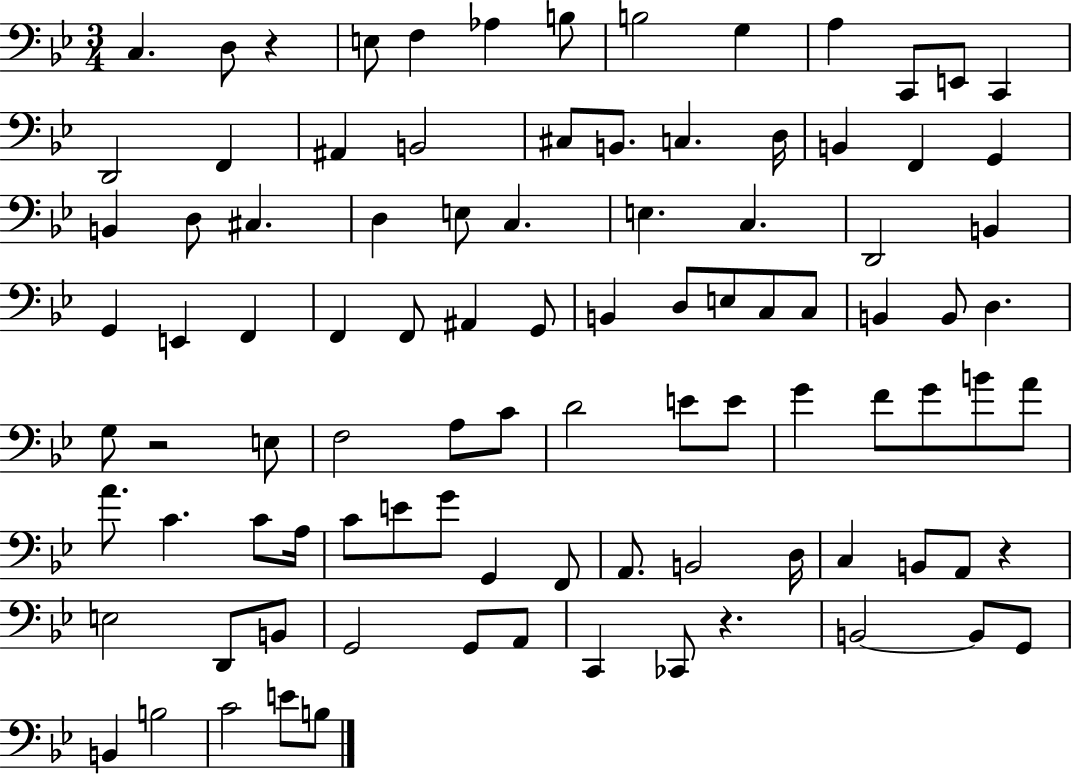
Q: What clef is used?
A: bass